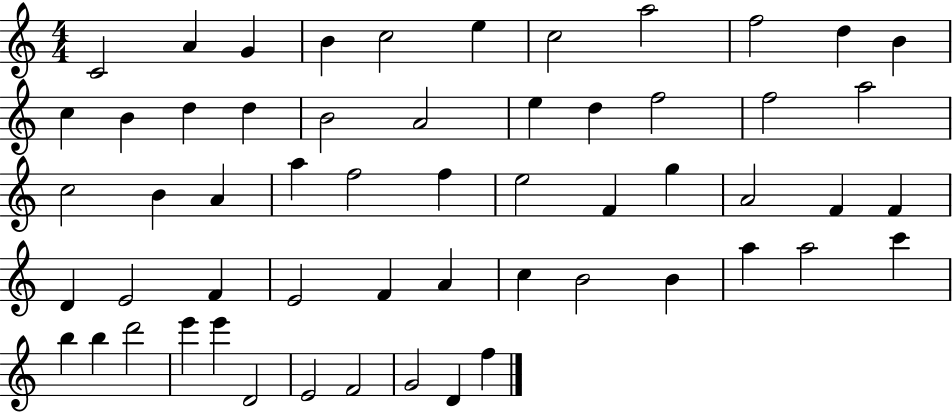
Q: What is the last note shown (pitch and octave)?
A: F5